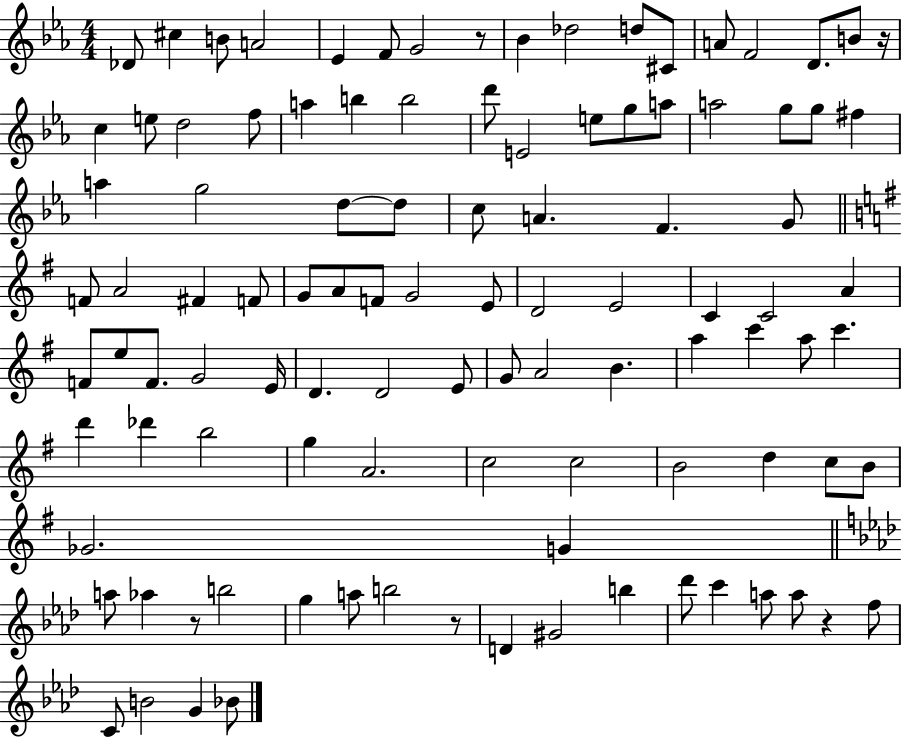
X:1
T:
M:4/4
L:1/8
K:Eb
_D ^c2 =B =A4 | E2 F G4 z | B2 _d4 =d ^C | =A F4 D3/2 =B z/2 |
c2 =e d4 f | =a2 =b2 =b4 | d' =E4 =e g =a | =a4 g g ^f2 |
=a2 g4 d- d | c =A3 F3 G ||
K:G
=F A4 ^F2 =F | G A =F G4 E | D4 E4 | C2 C4 A2 |
=F e =F3/2 G4 E/2 | D3 D4 E | G A4 B3 | a2 c'2 a c'3 |
d'2 _d'2 b4 | g2 A6 | c4 c4 | B4 d2 c B |
_G6 =G2 ||
K:Fm
=a _a2 z =b4 | g2 =a =b4 z | =D2 ^G4 =b2 | d' c'2 =a =a z2 f |
C =B4 G2 _B |]